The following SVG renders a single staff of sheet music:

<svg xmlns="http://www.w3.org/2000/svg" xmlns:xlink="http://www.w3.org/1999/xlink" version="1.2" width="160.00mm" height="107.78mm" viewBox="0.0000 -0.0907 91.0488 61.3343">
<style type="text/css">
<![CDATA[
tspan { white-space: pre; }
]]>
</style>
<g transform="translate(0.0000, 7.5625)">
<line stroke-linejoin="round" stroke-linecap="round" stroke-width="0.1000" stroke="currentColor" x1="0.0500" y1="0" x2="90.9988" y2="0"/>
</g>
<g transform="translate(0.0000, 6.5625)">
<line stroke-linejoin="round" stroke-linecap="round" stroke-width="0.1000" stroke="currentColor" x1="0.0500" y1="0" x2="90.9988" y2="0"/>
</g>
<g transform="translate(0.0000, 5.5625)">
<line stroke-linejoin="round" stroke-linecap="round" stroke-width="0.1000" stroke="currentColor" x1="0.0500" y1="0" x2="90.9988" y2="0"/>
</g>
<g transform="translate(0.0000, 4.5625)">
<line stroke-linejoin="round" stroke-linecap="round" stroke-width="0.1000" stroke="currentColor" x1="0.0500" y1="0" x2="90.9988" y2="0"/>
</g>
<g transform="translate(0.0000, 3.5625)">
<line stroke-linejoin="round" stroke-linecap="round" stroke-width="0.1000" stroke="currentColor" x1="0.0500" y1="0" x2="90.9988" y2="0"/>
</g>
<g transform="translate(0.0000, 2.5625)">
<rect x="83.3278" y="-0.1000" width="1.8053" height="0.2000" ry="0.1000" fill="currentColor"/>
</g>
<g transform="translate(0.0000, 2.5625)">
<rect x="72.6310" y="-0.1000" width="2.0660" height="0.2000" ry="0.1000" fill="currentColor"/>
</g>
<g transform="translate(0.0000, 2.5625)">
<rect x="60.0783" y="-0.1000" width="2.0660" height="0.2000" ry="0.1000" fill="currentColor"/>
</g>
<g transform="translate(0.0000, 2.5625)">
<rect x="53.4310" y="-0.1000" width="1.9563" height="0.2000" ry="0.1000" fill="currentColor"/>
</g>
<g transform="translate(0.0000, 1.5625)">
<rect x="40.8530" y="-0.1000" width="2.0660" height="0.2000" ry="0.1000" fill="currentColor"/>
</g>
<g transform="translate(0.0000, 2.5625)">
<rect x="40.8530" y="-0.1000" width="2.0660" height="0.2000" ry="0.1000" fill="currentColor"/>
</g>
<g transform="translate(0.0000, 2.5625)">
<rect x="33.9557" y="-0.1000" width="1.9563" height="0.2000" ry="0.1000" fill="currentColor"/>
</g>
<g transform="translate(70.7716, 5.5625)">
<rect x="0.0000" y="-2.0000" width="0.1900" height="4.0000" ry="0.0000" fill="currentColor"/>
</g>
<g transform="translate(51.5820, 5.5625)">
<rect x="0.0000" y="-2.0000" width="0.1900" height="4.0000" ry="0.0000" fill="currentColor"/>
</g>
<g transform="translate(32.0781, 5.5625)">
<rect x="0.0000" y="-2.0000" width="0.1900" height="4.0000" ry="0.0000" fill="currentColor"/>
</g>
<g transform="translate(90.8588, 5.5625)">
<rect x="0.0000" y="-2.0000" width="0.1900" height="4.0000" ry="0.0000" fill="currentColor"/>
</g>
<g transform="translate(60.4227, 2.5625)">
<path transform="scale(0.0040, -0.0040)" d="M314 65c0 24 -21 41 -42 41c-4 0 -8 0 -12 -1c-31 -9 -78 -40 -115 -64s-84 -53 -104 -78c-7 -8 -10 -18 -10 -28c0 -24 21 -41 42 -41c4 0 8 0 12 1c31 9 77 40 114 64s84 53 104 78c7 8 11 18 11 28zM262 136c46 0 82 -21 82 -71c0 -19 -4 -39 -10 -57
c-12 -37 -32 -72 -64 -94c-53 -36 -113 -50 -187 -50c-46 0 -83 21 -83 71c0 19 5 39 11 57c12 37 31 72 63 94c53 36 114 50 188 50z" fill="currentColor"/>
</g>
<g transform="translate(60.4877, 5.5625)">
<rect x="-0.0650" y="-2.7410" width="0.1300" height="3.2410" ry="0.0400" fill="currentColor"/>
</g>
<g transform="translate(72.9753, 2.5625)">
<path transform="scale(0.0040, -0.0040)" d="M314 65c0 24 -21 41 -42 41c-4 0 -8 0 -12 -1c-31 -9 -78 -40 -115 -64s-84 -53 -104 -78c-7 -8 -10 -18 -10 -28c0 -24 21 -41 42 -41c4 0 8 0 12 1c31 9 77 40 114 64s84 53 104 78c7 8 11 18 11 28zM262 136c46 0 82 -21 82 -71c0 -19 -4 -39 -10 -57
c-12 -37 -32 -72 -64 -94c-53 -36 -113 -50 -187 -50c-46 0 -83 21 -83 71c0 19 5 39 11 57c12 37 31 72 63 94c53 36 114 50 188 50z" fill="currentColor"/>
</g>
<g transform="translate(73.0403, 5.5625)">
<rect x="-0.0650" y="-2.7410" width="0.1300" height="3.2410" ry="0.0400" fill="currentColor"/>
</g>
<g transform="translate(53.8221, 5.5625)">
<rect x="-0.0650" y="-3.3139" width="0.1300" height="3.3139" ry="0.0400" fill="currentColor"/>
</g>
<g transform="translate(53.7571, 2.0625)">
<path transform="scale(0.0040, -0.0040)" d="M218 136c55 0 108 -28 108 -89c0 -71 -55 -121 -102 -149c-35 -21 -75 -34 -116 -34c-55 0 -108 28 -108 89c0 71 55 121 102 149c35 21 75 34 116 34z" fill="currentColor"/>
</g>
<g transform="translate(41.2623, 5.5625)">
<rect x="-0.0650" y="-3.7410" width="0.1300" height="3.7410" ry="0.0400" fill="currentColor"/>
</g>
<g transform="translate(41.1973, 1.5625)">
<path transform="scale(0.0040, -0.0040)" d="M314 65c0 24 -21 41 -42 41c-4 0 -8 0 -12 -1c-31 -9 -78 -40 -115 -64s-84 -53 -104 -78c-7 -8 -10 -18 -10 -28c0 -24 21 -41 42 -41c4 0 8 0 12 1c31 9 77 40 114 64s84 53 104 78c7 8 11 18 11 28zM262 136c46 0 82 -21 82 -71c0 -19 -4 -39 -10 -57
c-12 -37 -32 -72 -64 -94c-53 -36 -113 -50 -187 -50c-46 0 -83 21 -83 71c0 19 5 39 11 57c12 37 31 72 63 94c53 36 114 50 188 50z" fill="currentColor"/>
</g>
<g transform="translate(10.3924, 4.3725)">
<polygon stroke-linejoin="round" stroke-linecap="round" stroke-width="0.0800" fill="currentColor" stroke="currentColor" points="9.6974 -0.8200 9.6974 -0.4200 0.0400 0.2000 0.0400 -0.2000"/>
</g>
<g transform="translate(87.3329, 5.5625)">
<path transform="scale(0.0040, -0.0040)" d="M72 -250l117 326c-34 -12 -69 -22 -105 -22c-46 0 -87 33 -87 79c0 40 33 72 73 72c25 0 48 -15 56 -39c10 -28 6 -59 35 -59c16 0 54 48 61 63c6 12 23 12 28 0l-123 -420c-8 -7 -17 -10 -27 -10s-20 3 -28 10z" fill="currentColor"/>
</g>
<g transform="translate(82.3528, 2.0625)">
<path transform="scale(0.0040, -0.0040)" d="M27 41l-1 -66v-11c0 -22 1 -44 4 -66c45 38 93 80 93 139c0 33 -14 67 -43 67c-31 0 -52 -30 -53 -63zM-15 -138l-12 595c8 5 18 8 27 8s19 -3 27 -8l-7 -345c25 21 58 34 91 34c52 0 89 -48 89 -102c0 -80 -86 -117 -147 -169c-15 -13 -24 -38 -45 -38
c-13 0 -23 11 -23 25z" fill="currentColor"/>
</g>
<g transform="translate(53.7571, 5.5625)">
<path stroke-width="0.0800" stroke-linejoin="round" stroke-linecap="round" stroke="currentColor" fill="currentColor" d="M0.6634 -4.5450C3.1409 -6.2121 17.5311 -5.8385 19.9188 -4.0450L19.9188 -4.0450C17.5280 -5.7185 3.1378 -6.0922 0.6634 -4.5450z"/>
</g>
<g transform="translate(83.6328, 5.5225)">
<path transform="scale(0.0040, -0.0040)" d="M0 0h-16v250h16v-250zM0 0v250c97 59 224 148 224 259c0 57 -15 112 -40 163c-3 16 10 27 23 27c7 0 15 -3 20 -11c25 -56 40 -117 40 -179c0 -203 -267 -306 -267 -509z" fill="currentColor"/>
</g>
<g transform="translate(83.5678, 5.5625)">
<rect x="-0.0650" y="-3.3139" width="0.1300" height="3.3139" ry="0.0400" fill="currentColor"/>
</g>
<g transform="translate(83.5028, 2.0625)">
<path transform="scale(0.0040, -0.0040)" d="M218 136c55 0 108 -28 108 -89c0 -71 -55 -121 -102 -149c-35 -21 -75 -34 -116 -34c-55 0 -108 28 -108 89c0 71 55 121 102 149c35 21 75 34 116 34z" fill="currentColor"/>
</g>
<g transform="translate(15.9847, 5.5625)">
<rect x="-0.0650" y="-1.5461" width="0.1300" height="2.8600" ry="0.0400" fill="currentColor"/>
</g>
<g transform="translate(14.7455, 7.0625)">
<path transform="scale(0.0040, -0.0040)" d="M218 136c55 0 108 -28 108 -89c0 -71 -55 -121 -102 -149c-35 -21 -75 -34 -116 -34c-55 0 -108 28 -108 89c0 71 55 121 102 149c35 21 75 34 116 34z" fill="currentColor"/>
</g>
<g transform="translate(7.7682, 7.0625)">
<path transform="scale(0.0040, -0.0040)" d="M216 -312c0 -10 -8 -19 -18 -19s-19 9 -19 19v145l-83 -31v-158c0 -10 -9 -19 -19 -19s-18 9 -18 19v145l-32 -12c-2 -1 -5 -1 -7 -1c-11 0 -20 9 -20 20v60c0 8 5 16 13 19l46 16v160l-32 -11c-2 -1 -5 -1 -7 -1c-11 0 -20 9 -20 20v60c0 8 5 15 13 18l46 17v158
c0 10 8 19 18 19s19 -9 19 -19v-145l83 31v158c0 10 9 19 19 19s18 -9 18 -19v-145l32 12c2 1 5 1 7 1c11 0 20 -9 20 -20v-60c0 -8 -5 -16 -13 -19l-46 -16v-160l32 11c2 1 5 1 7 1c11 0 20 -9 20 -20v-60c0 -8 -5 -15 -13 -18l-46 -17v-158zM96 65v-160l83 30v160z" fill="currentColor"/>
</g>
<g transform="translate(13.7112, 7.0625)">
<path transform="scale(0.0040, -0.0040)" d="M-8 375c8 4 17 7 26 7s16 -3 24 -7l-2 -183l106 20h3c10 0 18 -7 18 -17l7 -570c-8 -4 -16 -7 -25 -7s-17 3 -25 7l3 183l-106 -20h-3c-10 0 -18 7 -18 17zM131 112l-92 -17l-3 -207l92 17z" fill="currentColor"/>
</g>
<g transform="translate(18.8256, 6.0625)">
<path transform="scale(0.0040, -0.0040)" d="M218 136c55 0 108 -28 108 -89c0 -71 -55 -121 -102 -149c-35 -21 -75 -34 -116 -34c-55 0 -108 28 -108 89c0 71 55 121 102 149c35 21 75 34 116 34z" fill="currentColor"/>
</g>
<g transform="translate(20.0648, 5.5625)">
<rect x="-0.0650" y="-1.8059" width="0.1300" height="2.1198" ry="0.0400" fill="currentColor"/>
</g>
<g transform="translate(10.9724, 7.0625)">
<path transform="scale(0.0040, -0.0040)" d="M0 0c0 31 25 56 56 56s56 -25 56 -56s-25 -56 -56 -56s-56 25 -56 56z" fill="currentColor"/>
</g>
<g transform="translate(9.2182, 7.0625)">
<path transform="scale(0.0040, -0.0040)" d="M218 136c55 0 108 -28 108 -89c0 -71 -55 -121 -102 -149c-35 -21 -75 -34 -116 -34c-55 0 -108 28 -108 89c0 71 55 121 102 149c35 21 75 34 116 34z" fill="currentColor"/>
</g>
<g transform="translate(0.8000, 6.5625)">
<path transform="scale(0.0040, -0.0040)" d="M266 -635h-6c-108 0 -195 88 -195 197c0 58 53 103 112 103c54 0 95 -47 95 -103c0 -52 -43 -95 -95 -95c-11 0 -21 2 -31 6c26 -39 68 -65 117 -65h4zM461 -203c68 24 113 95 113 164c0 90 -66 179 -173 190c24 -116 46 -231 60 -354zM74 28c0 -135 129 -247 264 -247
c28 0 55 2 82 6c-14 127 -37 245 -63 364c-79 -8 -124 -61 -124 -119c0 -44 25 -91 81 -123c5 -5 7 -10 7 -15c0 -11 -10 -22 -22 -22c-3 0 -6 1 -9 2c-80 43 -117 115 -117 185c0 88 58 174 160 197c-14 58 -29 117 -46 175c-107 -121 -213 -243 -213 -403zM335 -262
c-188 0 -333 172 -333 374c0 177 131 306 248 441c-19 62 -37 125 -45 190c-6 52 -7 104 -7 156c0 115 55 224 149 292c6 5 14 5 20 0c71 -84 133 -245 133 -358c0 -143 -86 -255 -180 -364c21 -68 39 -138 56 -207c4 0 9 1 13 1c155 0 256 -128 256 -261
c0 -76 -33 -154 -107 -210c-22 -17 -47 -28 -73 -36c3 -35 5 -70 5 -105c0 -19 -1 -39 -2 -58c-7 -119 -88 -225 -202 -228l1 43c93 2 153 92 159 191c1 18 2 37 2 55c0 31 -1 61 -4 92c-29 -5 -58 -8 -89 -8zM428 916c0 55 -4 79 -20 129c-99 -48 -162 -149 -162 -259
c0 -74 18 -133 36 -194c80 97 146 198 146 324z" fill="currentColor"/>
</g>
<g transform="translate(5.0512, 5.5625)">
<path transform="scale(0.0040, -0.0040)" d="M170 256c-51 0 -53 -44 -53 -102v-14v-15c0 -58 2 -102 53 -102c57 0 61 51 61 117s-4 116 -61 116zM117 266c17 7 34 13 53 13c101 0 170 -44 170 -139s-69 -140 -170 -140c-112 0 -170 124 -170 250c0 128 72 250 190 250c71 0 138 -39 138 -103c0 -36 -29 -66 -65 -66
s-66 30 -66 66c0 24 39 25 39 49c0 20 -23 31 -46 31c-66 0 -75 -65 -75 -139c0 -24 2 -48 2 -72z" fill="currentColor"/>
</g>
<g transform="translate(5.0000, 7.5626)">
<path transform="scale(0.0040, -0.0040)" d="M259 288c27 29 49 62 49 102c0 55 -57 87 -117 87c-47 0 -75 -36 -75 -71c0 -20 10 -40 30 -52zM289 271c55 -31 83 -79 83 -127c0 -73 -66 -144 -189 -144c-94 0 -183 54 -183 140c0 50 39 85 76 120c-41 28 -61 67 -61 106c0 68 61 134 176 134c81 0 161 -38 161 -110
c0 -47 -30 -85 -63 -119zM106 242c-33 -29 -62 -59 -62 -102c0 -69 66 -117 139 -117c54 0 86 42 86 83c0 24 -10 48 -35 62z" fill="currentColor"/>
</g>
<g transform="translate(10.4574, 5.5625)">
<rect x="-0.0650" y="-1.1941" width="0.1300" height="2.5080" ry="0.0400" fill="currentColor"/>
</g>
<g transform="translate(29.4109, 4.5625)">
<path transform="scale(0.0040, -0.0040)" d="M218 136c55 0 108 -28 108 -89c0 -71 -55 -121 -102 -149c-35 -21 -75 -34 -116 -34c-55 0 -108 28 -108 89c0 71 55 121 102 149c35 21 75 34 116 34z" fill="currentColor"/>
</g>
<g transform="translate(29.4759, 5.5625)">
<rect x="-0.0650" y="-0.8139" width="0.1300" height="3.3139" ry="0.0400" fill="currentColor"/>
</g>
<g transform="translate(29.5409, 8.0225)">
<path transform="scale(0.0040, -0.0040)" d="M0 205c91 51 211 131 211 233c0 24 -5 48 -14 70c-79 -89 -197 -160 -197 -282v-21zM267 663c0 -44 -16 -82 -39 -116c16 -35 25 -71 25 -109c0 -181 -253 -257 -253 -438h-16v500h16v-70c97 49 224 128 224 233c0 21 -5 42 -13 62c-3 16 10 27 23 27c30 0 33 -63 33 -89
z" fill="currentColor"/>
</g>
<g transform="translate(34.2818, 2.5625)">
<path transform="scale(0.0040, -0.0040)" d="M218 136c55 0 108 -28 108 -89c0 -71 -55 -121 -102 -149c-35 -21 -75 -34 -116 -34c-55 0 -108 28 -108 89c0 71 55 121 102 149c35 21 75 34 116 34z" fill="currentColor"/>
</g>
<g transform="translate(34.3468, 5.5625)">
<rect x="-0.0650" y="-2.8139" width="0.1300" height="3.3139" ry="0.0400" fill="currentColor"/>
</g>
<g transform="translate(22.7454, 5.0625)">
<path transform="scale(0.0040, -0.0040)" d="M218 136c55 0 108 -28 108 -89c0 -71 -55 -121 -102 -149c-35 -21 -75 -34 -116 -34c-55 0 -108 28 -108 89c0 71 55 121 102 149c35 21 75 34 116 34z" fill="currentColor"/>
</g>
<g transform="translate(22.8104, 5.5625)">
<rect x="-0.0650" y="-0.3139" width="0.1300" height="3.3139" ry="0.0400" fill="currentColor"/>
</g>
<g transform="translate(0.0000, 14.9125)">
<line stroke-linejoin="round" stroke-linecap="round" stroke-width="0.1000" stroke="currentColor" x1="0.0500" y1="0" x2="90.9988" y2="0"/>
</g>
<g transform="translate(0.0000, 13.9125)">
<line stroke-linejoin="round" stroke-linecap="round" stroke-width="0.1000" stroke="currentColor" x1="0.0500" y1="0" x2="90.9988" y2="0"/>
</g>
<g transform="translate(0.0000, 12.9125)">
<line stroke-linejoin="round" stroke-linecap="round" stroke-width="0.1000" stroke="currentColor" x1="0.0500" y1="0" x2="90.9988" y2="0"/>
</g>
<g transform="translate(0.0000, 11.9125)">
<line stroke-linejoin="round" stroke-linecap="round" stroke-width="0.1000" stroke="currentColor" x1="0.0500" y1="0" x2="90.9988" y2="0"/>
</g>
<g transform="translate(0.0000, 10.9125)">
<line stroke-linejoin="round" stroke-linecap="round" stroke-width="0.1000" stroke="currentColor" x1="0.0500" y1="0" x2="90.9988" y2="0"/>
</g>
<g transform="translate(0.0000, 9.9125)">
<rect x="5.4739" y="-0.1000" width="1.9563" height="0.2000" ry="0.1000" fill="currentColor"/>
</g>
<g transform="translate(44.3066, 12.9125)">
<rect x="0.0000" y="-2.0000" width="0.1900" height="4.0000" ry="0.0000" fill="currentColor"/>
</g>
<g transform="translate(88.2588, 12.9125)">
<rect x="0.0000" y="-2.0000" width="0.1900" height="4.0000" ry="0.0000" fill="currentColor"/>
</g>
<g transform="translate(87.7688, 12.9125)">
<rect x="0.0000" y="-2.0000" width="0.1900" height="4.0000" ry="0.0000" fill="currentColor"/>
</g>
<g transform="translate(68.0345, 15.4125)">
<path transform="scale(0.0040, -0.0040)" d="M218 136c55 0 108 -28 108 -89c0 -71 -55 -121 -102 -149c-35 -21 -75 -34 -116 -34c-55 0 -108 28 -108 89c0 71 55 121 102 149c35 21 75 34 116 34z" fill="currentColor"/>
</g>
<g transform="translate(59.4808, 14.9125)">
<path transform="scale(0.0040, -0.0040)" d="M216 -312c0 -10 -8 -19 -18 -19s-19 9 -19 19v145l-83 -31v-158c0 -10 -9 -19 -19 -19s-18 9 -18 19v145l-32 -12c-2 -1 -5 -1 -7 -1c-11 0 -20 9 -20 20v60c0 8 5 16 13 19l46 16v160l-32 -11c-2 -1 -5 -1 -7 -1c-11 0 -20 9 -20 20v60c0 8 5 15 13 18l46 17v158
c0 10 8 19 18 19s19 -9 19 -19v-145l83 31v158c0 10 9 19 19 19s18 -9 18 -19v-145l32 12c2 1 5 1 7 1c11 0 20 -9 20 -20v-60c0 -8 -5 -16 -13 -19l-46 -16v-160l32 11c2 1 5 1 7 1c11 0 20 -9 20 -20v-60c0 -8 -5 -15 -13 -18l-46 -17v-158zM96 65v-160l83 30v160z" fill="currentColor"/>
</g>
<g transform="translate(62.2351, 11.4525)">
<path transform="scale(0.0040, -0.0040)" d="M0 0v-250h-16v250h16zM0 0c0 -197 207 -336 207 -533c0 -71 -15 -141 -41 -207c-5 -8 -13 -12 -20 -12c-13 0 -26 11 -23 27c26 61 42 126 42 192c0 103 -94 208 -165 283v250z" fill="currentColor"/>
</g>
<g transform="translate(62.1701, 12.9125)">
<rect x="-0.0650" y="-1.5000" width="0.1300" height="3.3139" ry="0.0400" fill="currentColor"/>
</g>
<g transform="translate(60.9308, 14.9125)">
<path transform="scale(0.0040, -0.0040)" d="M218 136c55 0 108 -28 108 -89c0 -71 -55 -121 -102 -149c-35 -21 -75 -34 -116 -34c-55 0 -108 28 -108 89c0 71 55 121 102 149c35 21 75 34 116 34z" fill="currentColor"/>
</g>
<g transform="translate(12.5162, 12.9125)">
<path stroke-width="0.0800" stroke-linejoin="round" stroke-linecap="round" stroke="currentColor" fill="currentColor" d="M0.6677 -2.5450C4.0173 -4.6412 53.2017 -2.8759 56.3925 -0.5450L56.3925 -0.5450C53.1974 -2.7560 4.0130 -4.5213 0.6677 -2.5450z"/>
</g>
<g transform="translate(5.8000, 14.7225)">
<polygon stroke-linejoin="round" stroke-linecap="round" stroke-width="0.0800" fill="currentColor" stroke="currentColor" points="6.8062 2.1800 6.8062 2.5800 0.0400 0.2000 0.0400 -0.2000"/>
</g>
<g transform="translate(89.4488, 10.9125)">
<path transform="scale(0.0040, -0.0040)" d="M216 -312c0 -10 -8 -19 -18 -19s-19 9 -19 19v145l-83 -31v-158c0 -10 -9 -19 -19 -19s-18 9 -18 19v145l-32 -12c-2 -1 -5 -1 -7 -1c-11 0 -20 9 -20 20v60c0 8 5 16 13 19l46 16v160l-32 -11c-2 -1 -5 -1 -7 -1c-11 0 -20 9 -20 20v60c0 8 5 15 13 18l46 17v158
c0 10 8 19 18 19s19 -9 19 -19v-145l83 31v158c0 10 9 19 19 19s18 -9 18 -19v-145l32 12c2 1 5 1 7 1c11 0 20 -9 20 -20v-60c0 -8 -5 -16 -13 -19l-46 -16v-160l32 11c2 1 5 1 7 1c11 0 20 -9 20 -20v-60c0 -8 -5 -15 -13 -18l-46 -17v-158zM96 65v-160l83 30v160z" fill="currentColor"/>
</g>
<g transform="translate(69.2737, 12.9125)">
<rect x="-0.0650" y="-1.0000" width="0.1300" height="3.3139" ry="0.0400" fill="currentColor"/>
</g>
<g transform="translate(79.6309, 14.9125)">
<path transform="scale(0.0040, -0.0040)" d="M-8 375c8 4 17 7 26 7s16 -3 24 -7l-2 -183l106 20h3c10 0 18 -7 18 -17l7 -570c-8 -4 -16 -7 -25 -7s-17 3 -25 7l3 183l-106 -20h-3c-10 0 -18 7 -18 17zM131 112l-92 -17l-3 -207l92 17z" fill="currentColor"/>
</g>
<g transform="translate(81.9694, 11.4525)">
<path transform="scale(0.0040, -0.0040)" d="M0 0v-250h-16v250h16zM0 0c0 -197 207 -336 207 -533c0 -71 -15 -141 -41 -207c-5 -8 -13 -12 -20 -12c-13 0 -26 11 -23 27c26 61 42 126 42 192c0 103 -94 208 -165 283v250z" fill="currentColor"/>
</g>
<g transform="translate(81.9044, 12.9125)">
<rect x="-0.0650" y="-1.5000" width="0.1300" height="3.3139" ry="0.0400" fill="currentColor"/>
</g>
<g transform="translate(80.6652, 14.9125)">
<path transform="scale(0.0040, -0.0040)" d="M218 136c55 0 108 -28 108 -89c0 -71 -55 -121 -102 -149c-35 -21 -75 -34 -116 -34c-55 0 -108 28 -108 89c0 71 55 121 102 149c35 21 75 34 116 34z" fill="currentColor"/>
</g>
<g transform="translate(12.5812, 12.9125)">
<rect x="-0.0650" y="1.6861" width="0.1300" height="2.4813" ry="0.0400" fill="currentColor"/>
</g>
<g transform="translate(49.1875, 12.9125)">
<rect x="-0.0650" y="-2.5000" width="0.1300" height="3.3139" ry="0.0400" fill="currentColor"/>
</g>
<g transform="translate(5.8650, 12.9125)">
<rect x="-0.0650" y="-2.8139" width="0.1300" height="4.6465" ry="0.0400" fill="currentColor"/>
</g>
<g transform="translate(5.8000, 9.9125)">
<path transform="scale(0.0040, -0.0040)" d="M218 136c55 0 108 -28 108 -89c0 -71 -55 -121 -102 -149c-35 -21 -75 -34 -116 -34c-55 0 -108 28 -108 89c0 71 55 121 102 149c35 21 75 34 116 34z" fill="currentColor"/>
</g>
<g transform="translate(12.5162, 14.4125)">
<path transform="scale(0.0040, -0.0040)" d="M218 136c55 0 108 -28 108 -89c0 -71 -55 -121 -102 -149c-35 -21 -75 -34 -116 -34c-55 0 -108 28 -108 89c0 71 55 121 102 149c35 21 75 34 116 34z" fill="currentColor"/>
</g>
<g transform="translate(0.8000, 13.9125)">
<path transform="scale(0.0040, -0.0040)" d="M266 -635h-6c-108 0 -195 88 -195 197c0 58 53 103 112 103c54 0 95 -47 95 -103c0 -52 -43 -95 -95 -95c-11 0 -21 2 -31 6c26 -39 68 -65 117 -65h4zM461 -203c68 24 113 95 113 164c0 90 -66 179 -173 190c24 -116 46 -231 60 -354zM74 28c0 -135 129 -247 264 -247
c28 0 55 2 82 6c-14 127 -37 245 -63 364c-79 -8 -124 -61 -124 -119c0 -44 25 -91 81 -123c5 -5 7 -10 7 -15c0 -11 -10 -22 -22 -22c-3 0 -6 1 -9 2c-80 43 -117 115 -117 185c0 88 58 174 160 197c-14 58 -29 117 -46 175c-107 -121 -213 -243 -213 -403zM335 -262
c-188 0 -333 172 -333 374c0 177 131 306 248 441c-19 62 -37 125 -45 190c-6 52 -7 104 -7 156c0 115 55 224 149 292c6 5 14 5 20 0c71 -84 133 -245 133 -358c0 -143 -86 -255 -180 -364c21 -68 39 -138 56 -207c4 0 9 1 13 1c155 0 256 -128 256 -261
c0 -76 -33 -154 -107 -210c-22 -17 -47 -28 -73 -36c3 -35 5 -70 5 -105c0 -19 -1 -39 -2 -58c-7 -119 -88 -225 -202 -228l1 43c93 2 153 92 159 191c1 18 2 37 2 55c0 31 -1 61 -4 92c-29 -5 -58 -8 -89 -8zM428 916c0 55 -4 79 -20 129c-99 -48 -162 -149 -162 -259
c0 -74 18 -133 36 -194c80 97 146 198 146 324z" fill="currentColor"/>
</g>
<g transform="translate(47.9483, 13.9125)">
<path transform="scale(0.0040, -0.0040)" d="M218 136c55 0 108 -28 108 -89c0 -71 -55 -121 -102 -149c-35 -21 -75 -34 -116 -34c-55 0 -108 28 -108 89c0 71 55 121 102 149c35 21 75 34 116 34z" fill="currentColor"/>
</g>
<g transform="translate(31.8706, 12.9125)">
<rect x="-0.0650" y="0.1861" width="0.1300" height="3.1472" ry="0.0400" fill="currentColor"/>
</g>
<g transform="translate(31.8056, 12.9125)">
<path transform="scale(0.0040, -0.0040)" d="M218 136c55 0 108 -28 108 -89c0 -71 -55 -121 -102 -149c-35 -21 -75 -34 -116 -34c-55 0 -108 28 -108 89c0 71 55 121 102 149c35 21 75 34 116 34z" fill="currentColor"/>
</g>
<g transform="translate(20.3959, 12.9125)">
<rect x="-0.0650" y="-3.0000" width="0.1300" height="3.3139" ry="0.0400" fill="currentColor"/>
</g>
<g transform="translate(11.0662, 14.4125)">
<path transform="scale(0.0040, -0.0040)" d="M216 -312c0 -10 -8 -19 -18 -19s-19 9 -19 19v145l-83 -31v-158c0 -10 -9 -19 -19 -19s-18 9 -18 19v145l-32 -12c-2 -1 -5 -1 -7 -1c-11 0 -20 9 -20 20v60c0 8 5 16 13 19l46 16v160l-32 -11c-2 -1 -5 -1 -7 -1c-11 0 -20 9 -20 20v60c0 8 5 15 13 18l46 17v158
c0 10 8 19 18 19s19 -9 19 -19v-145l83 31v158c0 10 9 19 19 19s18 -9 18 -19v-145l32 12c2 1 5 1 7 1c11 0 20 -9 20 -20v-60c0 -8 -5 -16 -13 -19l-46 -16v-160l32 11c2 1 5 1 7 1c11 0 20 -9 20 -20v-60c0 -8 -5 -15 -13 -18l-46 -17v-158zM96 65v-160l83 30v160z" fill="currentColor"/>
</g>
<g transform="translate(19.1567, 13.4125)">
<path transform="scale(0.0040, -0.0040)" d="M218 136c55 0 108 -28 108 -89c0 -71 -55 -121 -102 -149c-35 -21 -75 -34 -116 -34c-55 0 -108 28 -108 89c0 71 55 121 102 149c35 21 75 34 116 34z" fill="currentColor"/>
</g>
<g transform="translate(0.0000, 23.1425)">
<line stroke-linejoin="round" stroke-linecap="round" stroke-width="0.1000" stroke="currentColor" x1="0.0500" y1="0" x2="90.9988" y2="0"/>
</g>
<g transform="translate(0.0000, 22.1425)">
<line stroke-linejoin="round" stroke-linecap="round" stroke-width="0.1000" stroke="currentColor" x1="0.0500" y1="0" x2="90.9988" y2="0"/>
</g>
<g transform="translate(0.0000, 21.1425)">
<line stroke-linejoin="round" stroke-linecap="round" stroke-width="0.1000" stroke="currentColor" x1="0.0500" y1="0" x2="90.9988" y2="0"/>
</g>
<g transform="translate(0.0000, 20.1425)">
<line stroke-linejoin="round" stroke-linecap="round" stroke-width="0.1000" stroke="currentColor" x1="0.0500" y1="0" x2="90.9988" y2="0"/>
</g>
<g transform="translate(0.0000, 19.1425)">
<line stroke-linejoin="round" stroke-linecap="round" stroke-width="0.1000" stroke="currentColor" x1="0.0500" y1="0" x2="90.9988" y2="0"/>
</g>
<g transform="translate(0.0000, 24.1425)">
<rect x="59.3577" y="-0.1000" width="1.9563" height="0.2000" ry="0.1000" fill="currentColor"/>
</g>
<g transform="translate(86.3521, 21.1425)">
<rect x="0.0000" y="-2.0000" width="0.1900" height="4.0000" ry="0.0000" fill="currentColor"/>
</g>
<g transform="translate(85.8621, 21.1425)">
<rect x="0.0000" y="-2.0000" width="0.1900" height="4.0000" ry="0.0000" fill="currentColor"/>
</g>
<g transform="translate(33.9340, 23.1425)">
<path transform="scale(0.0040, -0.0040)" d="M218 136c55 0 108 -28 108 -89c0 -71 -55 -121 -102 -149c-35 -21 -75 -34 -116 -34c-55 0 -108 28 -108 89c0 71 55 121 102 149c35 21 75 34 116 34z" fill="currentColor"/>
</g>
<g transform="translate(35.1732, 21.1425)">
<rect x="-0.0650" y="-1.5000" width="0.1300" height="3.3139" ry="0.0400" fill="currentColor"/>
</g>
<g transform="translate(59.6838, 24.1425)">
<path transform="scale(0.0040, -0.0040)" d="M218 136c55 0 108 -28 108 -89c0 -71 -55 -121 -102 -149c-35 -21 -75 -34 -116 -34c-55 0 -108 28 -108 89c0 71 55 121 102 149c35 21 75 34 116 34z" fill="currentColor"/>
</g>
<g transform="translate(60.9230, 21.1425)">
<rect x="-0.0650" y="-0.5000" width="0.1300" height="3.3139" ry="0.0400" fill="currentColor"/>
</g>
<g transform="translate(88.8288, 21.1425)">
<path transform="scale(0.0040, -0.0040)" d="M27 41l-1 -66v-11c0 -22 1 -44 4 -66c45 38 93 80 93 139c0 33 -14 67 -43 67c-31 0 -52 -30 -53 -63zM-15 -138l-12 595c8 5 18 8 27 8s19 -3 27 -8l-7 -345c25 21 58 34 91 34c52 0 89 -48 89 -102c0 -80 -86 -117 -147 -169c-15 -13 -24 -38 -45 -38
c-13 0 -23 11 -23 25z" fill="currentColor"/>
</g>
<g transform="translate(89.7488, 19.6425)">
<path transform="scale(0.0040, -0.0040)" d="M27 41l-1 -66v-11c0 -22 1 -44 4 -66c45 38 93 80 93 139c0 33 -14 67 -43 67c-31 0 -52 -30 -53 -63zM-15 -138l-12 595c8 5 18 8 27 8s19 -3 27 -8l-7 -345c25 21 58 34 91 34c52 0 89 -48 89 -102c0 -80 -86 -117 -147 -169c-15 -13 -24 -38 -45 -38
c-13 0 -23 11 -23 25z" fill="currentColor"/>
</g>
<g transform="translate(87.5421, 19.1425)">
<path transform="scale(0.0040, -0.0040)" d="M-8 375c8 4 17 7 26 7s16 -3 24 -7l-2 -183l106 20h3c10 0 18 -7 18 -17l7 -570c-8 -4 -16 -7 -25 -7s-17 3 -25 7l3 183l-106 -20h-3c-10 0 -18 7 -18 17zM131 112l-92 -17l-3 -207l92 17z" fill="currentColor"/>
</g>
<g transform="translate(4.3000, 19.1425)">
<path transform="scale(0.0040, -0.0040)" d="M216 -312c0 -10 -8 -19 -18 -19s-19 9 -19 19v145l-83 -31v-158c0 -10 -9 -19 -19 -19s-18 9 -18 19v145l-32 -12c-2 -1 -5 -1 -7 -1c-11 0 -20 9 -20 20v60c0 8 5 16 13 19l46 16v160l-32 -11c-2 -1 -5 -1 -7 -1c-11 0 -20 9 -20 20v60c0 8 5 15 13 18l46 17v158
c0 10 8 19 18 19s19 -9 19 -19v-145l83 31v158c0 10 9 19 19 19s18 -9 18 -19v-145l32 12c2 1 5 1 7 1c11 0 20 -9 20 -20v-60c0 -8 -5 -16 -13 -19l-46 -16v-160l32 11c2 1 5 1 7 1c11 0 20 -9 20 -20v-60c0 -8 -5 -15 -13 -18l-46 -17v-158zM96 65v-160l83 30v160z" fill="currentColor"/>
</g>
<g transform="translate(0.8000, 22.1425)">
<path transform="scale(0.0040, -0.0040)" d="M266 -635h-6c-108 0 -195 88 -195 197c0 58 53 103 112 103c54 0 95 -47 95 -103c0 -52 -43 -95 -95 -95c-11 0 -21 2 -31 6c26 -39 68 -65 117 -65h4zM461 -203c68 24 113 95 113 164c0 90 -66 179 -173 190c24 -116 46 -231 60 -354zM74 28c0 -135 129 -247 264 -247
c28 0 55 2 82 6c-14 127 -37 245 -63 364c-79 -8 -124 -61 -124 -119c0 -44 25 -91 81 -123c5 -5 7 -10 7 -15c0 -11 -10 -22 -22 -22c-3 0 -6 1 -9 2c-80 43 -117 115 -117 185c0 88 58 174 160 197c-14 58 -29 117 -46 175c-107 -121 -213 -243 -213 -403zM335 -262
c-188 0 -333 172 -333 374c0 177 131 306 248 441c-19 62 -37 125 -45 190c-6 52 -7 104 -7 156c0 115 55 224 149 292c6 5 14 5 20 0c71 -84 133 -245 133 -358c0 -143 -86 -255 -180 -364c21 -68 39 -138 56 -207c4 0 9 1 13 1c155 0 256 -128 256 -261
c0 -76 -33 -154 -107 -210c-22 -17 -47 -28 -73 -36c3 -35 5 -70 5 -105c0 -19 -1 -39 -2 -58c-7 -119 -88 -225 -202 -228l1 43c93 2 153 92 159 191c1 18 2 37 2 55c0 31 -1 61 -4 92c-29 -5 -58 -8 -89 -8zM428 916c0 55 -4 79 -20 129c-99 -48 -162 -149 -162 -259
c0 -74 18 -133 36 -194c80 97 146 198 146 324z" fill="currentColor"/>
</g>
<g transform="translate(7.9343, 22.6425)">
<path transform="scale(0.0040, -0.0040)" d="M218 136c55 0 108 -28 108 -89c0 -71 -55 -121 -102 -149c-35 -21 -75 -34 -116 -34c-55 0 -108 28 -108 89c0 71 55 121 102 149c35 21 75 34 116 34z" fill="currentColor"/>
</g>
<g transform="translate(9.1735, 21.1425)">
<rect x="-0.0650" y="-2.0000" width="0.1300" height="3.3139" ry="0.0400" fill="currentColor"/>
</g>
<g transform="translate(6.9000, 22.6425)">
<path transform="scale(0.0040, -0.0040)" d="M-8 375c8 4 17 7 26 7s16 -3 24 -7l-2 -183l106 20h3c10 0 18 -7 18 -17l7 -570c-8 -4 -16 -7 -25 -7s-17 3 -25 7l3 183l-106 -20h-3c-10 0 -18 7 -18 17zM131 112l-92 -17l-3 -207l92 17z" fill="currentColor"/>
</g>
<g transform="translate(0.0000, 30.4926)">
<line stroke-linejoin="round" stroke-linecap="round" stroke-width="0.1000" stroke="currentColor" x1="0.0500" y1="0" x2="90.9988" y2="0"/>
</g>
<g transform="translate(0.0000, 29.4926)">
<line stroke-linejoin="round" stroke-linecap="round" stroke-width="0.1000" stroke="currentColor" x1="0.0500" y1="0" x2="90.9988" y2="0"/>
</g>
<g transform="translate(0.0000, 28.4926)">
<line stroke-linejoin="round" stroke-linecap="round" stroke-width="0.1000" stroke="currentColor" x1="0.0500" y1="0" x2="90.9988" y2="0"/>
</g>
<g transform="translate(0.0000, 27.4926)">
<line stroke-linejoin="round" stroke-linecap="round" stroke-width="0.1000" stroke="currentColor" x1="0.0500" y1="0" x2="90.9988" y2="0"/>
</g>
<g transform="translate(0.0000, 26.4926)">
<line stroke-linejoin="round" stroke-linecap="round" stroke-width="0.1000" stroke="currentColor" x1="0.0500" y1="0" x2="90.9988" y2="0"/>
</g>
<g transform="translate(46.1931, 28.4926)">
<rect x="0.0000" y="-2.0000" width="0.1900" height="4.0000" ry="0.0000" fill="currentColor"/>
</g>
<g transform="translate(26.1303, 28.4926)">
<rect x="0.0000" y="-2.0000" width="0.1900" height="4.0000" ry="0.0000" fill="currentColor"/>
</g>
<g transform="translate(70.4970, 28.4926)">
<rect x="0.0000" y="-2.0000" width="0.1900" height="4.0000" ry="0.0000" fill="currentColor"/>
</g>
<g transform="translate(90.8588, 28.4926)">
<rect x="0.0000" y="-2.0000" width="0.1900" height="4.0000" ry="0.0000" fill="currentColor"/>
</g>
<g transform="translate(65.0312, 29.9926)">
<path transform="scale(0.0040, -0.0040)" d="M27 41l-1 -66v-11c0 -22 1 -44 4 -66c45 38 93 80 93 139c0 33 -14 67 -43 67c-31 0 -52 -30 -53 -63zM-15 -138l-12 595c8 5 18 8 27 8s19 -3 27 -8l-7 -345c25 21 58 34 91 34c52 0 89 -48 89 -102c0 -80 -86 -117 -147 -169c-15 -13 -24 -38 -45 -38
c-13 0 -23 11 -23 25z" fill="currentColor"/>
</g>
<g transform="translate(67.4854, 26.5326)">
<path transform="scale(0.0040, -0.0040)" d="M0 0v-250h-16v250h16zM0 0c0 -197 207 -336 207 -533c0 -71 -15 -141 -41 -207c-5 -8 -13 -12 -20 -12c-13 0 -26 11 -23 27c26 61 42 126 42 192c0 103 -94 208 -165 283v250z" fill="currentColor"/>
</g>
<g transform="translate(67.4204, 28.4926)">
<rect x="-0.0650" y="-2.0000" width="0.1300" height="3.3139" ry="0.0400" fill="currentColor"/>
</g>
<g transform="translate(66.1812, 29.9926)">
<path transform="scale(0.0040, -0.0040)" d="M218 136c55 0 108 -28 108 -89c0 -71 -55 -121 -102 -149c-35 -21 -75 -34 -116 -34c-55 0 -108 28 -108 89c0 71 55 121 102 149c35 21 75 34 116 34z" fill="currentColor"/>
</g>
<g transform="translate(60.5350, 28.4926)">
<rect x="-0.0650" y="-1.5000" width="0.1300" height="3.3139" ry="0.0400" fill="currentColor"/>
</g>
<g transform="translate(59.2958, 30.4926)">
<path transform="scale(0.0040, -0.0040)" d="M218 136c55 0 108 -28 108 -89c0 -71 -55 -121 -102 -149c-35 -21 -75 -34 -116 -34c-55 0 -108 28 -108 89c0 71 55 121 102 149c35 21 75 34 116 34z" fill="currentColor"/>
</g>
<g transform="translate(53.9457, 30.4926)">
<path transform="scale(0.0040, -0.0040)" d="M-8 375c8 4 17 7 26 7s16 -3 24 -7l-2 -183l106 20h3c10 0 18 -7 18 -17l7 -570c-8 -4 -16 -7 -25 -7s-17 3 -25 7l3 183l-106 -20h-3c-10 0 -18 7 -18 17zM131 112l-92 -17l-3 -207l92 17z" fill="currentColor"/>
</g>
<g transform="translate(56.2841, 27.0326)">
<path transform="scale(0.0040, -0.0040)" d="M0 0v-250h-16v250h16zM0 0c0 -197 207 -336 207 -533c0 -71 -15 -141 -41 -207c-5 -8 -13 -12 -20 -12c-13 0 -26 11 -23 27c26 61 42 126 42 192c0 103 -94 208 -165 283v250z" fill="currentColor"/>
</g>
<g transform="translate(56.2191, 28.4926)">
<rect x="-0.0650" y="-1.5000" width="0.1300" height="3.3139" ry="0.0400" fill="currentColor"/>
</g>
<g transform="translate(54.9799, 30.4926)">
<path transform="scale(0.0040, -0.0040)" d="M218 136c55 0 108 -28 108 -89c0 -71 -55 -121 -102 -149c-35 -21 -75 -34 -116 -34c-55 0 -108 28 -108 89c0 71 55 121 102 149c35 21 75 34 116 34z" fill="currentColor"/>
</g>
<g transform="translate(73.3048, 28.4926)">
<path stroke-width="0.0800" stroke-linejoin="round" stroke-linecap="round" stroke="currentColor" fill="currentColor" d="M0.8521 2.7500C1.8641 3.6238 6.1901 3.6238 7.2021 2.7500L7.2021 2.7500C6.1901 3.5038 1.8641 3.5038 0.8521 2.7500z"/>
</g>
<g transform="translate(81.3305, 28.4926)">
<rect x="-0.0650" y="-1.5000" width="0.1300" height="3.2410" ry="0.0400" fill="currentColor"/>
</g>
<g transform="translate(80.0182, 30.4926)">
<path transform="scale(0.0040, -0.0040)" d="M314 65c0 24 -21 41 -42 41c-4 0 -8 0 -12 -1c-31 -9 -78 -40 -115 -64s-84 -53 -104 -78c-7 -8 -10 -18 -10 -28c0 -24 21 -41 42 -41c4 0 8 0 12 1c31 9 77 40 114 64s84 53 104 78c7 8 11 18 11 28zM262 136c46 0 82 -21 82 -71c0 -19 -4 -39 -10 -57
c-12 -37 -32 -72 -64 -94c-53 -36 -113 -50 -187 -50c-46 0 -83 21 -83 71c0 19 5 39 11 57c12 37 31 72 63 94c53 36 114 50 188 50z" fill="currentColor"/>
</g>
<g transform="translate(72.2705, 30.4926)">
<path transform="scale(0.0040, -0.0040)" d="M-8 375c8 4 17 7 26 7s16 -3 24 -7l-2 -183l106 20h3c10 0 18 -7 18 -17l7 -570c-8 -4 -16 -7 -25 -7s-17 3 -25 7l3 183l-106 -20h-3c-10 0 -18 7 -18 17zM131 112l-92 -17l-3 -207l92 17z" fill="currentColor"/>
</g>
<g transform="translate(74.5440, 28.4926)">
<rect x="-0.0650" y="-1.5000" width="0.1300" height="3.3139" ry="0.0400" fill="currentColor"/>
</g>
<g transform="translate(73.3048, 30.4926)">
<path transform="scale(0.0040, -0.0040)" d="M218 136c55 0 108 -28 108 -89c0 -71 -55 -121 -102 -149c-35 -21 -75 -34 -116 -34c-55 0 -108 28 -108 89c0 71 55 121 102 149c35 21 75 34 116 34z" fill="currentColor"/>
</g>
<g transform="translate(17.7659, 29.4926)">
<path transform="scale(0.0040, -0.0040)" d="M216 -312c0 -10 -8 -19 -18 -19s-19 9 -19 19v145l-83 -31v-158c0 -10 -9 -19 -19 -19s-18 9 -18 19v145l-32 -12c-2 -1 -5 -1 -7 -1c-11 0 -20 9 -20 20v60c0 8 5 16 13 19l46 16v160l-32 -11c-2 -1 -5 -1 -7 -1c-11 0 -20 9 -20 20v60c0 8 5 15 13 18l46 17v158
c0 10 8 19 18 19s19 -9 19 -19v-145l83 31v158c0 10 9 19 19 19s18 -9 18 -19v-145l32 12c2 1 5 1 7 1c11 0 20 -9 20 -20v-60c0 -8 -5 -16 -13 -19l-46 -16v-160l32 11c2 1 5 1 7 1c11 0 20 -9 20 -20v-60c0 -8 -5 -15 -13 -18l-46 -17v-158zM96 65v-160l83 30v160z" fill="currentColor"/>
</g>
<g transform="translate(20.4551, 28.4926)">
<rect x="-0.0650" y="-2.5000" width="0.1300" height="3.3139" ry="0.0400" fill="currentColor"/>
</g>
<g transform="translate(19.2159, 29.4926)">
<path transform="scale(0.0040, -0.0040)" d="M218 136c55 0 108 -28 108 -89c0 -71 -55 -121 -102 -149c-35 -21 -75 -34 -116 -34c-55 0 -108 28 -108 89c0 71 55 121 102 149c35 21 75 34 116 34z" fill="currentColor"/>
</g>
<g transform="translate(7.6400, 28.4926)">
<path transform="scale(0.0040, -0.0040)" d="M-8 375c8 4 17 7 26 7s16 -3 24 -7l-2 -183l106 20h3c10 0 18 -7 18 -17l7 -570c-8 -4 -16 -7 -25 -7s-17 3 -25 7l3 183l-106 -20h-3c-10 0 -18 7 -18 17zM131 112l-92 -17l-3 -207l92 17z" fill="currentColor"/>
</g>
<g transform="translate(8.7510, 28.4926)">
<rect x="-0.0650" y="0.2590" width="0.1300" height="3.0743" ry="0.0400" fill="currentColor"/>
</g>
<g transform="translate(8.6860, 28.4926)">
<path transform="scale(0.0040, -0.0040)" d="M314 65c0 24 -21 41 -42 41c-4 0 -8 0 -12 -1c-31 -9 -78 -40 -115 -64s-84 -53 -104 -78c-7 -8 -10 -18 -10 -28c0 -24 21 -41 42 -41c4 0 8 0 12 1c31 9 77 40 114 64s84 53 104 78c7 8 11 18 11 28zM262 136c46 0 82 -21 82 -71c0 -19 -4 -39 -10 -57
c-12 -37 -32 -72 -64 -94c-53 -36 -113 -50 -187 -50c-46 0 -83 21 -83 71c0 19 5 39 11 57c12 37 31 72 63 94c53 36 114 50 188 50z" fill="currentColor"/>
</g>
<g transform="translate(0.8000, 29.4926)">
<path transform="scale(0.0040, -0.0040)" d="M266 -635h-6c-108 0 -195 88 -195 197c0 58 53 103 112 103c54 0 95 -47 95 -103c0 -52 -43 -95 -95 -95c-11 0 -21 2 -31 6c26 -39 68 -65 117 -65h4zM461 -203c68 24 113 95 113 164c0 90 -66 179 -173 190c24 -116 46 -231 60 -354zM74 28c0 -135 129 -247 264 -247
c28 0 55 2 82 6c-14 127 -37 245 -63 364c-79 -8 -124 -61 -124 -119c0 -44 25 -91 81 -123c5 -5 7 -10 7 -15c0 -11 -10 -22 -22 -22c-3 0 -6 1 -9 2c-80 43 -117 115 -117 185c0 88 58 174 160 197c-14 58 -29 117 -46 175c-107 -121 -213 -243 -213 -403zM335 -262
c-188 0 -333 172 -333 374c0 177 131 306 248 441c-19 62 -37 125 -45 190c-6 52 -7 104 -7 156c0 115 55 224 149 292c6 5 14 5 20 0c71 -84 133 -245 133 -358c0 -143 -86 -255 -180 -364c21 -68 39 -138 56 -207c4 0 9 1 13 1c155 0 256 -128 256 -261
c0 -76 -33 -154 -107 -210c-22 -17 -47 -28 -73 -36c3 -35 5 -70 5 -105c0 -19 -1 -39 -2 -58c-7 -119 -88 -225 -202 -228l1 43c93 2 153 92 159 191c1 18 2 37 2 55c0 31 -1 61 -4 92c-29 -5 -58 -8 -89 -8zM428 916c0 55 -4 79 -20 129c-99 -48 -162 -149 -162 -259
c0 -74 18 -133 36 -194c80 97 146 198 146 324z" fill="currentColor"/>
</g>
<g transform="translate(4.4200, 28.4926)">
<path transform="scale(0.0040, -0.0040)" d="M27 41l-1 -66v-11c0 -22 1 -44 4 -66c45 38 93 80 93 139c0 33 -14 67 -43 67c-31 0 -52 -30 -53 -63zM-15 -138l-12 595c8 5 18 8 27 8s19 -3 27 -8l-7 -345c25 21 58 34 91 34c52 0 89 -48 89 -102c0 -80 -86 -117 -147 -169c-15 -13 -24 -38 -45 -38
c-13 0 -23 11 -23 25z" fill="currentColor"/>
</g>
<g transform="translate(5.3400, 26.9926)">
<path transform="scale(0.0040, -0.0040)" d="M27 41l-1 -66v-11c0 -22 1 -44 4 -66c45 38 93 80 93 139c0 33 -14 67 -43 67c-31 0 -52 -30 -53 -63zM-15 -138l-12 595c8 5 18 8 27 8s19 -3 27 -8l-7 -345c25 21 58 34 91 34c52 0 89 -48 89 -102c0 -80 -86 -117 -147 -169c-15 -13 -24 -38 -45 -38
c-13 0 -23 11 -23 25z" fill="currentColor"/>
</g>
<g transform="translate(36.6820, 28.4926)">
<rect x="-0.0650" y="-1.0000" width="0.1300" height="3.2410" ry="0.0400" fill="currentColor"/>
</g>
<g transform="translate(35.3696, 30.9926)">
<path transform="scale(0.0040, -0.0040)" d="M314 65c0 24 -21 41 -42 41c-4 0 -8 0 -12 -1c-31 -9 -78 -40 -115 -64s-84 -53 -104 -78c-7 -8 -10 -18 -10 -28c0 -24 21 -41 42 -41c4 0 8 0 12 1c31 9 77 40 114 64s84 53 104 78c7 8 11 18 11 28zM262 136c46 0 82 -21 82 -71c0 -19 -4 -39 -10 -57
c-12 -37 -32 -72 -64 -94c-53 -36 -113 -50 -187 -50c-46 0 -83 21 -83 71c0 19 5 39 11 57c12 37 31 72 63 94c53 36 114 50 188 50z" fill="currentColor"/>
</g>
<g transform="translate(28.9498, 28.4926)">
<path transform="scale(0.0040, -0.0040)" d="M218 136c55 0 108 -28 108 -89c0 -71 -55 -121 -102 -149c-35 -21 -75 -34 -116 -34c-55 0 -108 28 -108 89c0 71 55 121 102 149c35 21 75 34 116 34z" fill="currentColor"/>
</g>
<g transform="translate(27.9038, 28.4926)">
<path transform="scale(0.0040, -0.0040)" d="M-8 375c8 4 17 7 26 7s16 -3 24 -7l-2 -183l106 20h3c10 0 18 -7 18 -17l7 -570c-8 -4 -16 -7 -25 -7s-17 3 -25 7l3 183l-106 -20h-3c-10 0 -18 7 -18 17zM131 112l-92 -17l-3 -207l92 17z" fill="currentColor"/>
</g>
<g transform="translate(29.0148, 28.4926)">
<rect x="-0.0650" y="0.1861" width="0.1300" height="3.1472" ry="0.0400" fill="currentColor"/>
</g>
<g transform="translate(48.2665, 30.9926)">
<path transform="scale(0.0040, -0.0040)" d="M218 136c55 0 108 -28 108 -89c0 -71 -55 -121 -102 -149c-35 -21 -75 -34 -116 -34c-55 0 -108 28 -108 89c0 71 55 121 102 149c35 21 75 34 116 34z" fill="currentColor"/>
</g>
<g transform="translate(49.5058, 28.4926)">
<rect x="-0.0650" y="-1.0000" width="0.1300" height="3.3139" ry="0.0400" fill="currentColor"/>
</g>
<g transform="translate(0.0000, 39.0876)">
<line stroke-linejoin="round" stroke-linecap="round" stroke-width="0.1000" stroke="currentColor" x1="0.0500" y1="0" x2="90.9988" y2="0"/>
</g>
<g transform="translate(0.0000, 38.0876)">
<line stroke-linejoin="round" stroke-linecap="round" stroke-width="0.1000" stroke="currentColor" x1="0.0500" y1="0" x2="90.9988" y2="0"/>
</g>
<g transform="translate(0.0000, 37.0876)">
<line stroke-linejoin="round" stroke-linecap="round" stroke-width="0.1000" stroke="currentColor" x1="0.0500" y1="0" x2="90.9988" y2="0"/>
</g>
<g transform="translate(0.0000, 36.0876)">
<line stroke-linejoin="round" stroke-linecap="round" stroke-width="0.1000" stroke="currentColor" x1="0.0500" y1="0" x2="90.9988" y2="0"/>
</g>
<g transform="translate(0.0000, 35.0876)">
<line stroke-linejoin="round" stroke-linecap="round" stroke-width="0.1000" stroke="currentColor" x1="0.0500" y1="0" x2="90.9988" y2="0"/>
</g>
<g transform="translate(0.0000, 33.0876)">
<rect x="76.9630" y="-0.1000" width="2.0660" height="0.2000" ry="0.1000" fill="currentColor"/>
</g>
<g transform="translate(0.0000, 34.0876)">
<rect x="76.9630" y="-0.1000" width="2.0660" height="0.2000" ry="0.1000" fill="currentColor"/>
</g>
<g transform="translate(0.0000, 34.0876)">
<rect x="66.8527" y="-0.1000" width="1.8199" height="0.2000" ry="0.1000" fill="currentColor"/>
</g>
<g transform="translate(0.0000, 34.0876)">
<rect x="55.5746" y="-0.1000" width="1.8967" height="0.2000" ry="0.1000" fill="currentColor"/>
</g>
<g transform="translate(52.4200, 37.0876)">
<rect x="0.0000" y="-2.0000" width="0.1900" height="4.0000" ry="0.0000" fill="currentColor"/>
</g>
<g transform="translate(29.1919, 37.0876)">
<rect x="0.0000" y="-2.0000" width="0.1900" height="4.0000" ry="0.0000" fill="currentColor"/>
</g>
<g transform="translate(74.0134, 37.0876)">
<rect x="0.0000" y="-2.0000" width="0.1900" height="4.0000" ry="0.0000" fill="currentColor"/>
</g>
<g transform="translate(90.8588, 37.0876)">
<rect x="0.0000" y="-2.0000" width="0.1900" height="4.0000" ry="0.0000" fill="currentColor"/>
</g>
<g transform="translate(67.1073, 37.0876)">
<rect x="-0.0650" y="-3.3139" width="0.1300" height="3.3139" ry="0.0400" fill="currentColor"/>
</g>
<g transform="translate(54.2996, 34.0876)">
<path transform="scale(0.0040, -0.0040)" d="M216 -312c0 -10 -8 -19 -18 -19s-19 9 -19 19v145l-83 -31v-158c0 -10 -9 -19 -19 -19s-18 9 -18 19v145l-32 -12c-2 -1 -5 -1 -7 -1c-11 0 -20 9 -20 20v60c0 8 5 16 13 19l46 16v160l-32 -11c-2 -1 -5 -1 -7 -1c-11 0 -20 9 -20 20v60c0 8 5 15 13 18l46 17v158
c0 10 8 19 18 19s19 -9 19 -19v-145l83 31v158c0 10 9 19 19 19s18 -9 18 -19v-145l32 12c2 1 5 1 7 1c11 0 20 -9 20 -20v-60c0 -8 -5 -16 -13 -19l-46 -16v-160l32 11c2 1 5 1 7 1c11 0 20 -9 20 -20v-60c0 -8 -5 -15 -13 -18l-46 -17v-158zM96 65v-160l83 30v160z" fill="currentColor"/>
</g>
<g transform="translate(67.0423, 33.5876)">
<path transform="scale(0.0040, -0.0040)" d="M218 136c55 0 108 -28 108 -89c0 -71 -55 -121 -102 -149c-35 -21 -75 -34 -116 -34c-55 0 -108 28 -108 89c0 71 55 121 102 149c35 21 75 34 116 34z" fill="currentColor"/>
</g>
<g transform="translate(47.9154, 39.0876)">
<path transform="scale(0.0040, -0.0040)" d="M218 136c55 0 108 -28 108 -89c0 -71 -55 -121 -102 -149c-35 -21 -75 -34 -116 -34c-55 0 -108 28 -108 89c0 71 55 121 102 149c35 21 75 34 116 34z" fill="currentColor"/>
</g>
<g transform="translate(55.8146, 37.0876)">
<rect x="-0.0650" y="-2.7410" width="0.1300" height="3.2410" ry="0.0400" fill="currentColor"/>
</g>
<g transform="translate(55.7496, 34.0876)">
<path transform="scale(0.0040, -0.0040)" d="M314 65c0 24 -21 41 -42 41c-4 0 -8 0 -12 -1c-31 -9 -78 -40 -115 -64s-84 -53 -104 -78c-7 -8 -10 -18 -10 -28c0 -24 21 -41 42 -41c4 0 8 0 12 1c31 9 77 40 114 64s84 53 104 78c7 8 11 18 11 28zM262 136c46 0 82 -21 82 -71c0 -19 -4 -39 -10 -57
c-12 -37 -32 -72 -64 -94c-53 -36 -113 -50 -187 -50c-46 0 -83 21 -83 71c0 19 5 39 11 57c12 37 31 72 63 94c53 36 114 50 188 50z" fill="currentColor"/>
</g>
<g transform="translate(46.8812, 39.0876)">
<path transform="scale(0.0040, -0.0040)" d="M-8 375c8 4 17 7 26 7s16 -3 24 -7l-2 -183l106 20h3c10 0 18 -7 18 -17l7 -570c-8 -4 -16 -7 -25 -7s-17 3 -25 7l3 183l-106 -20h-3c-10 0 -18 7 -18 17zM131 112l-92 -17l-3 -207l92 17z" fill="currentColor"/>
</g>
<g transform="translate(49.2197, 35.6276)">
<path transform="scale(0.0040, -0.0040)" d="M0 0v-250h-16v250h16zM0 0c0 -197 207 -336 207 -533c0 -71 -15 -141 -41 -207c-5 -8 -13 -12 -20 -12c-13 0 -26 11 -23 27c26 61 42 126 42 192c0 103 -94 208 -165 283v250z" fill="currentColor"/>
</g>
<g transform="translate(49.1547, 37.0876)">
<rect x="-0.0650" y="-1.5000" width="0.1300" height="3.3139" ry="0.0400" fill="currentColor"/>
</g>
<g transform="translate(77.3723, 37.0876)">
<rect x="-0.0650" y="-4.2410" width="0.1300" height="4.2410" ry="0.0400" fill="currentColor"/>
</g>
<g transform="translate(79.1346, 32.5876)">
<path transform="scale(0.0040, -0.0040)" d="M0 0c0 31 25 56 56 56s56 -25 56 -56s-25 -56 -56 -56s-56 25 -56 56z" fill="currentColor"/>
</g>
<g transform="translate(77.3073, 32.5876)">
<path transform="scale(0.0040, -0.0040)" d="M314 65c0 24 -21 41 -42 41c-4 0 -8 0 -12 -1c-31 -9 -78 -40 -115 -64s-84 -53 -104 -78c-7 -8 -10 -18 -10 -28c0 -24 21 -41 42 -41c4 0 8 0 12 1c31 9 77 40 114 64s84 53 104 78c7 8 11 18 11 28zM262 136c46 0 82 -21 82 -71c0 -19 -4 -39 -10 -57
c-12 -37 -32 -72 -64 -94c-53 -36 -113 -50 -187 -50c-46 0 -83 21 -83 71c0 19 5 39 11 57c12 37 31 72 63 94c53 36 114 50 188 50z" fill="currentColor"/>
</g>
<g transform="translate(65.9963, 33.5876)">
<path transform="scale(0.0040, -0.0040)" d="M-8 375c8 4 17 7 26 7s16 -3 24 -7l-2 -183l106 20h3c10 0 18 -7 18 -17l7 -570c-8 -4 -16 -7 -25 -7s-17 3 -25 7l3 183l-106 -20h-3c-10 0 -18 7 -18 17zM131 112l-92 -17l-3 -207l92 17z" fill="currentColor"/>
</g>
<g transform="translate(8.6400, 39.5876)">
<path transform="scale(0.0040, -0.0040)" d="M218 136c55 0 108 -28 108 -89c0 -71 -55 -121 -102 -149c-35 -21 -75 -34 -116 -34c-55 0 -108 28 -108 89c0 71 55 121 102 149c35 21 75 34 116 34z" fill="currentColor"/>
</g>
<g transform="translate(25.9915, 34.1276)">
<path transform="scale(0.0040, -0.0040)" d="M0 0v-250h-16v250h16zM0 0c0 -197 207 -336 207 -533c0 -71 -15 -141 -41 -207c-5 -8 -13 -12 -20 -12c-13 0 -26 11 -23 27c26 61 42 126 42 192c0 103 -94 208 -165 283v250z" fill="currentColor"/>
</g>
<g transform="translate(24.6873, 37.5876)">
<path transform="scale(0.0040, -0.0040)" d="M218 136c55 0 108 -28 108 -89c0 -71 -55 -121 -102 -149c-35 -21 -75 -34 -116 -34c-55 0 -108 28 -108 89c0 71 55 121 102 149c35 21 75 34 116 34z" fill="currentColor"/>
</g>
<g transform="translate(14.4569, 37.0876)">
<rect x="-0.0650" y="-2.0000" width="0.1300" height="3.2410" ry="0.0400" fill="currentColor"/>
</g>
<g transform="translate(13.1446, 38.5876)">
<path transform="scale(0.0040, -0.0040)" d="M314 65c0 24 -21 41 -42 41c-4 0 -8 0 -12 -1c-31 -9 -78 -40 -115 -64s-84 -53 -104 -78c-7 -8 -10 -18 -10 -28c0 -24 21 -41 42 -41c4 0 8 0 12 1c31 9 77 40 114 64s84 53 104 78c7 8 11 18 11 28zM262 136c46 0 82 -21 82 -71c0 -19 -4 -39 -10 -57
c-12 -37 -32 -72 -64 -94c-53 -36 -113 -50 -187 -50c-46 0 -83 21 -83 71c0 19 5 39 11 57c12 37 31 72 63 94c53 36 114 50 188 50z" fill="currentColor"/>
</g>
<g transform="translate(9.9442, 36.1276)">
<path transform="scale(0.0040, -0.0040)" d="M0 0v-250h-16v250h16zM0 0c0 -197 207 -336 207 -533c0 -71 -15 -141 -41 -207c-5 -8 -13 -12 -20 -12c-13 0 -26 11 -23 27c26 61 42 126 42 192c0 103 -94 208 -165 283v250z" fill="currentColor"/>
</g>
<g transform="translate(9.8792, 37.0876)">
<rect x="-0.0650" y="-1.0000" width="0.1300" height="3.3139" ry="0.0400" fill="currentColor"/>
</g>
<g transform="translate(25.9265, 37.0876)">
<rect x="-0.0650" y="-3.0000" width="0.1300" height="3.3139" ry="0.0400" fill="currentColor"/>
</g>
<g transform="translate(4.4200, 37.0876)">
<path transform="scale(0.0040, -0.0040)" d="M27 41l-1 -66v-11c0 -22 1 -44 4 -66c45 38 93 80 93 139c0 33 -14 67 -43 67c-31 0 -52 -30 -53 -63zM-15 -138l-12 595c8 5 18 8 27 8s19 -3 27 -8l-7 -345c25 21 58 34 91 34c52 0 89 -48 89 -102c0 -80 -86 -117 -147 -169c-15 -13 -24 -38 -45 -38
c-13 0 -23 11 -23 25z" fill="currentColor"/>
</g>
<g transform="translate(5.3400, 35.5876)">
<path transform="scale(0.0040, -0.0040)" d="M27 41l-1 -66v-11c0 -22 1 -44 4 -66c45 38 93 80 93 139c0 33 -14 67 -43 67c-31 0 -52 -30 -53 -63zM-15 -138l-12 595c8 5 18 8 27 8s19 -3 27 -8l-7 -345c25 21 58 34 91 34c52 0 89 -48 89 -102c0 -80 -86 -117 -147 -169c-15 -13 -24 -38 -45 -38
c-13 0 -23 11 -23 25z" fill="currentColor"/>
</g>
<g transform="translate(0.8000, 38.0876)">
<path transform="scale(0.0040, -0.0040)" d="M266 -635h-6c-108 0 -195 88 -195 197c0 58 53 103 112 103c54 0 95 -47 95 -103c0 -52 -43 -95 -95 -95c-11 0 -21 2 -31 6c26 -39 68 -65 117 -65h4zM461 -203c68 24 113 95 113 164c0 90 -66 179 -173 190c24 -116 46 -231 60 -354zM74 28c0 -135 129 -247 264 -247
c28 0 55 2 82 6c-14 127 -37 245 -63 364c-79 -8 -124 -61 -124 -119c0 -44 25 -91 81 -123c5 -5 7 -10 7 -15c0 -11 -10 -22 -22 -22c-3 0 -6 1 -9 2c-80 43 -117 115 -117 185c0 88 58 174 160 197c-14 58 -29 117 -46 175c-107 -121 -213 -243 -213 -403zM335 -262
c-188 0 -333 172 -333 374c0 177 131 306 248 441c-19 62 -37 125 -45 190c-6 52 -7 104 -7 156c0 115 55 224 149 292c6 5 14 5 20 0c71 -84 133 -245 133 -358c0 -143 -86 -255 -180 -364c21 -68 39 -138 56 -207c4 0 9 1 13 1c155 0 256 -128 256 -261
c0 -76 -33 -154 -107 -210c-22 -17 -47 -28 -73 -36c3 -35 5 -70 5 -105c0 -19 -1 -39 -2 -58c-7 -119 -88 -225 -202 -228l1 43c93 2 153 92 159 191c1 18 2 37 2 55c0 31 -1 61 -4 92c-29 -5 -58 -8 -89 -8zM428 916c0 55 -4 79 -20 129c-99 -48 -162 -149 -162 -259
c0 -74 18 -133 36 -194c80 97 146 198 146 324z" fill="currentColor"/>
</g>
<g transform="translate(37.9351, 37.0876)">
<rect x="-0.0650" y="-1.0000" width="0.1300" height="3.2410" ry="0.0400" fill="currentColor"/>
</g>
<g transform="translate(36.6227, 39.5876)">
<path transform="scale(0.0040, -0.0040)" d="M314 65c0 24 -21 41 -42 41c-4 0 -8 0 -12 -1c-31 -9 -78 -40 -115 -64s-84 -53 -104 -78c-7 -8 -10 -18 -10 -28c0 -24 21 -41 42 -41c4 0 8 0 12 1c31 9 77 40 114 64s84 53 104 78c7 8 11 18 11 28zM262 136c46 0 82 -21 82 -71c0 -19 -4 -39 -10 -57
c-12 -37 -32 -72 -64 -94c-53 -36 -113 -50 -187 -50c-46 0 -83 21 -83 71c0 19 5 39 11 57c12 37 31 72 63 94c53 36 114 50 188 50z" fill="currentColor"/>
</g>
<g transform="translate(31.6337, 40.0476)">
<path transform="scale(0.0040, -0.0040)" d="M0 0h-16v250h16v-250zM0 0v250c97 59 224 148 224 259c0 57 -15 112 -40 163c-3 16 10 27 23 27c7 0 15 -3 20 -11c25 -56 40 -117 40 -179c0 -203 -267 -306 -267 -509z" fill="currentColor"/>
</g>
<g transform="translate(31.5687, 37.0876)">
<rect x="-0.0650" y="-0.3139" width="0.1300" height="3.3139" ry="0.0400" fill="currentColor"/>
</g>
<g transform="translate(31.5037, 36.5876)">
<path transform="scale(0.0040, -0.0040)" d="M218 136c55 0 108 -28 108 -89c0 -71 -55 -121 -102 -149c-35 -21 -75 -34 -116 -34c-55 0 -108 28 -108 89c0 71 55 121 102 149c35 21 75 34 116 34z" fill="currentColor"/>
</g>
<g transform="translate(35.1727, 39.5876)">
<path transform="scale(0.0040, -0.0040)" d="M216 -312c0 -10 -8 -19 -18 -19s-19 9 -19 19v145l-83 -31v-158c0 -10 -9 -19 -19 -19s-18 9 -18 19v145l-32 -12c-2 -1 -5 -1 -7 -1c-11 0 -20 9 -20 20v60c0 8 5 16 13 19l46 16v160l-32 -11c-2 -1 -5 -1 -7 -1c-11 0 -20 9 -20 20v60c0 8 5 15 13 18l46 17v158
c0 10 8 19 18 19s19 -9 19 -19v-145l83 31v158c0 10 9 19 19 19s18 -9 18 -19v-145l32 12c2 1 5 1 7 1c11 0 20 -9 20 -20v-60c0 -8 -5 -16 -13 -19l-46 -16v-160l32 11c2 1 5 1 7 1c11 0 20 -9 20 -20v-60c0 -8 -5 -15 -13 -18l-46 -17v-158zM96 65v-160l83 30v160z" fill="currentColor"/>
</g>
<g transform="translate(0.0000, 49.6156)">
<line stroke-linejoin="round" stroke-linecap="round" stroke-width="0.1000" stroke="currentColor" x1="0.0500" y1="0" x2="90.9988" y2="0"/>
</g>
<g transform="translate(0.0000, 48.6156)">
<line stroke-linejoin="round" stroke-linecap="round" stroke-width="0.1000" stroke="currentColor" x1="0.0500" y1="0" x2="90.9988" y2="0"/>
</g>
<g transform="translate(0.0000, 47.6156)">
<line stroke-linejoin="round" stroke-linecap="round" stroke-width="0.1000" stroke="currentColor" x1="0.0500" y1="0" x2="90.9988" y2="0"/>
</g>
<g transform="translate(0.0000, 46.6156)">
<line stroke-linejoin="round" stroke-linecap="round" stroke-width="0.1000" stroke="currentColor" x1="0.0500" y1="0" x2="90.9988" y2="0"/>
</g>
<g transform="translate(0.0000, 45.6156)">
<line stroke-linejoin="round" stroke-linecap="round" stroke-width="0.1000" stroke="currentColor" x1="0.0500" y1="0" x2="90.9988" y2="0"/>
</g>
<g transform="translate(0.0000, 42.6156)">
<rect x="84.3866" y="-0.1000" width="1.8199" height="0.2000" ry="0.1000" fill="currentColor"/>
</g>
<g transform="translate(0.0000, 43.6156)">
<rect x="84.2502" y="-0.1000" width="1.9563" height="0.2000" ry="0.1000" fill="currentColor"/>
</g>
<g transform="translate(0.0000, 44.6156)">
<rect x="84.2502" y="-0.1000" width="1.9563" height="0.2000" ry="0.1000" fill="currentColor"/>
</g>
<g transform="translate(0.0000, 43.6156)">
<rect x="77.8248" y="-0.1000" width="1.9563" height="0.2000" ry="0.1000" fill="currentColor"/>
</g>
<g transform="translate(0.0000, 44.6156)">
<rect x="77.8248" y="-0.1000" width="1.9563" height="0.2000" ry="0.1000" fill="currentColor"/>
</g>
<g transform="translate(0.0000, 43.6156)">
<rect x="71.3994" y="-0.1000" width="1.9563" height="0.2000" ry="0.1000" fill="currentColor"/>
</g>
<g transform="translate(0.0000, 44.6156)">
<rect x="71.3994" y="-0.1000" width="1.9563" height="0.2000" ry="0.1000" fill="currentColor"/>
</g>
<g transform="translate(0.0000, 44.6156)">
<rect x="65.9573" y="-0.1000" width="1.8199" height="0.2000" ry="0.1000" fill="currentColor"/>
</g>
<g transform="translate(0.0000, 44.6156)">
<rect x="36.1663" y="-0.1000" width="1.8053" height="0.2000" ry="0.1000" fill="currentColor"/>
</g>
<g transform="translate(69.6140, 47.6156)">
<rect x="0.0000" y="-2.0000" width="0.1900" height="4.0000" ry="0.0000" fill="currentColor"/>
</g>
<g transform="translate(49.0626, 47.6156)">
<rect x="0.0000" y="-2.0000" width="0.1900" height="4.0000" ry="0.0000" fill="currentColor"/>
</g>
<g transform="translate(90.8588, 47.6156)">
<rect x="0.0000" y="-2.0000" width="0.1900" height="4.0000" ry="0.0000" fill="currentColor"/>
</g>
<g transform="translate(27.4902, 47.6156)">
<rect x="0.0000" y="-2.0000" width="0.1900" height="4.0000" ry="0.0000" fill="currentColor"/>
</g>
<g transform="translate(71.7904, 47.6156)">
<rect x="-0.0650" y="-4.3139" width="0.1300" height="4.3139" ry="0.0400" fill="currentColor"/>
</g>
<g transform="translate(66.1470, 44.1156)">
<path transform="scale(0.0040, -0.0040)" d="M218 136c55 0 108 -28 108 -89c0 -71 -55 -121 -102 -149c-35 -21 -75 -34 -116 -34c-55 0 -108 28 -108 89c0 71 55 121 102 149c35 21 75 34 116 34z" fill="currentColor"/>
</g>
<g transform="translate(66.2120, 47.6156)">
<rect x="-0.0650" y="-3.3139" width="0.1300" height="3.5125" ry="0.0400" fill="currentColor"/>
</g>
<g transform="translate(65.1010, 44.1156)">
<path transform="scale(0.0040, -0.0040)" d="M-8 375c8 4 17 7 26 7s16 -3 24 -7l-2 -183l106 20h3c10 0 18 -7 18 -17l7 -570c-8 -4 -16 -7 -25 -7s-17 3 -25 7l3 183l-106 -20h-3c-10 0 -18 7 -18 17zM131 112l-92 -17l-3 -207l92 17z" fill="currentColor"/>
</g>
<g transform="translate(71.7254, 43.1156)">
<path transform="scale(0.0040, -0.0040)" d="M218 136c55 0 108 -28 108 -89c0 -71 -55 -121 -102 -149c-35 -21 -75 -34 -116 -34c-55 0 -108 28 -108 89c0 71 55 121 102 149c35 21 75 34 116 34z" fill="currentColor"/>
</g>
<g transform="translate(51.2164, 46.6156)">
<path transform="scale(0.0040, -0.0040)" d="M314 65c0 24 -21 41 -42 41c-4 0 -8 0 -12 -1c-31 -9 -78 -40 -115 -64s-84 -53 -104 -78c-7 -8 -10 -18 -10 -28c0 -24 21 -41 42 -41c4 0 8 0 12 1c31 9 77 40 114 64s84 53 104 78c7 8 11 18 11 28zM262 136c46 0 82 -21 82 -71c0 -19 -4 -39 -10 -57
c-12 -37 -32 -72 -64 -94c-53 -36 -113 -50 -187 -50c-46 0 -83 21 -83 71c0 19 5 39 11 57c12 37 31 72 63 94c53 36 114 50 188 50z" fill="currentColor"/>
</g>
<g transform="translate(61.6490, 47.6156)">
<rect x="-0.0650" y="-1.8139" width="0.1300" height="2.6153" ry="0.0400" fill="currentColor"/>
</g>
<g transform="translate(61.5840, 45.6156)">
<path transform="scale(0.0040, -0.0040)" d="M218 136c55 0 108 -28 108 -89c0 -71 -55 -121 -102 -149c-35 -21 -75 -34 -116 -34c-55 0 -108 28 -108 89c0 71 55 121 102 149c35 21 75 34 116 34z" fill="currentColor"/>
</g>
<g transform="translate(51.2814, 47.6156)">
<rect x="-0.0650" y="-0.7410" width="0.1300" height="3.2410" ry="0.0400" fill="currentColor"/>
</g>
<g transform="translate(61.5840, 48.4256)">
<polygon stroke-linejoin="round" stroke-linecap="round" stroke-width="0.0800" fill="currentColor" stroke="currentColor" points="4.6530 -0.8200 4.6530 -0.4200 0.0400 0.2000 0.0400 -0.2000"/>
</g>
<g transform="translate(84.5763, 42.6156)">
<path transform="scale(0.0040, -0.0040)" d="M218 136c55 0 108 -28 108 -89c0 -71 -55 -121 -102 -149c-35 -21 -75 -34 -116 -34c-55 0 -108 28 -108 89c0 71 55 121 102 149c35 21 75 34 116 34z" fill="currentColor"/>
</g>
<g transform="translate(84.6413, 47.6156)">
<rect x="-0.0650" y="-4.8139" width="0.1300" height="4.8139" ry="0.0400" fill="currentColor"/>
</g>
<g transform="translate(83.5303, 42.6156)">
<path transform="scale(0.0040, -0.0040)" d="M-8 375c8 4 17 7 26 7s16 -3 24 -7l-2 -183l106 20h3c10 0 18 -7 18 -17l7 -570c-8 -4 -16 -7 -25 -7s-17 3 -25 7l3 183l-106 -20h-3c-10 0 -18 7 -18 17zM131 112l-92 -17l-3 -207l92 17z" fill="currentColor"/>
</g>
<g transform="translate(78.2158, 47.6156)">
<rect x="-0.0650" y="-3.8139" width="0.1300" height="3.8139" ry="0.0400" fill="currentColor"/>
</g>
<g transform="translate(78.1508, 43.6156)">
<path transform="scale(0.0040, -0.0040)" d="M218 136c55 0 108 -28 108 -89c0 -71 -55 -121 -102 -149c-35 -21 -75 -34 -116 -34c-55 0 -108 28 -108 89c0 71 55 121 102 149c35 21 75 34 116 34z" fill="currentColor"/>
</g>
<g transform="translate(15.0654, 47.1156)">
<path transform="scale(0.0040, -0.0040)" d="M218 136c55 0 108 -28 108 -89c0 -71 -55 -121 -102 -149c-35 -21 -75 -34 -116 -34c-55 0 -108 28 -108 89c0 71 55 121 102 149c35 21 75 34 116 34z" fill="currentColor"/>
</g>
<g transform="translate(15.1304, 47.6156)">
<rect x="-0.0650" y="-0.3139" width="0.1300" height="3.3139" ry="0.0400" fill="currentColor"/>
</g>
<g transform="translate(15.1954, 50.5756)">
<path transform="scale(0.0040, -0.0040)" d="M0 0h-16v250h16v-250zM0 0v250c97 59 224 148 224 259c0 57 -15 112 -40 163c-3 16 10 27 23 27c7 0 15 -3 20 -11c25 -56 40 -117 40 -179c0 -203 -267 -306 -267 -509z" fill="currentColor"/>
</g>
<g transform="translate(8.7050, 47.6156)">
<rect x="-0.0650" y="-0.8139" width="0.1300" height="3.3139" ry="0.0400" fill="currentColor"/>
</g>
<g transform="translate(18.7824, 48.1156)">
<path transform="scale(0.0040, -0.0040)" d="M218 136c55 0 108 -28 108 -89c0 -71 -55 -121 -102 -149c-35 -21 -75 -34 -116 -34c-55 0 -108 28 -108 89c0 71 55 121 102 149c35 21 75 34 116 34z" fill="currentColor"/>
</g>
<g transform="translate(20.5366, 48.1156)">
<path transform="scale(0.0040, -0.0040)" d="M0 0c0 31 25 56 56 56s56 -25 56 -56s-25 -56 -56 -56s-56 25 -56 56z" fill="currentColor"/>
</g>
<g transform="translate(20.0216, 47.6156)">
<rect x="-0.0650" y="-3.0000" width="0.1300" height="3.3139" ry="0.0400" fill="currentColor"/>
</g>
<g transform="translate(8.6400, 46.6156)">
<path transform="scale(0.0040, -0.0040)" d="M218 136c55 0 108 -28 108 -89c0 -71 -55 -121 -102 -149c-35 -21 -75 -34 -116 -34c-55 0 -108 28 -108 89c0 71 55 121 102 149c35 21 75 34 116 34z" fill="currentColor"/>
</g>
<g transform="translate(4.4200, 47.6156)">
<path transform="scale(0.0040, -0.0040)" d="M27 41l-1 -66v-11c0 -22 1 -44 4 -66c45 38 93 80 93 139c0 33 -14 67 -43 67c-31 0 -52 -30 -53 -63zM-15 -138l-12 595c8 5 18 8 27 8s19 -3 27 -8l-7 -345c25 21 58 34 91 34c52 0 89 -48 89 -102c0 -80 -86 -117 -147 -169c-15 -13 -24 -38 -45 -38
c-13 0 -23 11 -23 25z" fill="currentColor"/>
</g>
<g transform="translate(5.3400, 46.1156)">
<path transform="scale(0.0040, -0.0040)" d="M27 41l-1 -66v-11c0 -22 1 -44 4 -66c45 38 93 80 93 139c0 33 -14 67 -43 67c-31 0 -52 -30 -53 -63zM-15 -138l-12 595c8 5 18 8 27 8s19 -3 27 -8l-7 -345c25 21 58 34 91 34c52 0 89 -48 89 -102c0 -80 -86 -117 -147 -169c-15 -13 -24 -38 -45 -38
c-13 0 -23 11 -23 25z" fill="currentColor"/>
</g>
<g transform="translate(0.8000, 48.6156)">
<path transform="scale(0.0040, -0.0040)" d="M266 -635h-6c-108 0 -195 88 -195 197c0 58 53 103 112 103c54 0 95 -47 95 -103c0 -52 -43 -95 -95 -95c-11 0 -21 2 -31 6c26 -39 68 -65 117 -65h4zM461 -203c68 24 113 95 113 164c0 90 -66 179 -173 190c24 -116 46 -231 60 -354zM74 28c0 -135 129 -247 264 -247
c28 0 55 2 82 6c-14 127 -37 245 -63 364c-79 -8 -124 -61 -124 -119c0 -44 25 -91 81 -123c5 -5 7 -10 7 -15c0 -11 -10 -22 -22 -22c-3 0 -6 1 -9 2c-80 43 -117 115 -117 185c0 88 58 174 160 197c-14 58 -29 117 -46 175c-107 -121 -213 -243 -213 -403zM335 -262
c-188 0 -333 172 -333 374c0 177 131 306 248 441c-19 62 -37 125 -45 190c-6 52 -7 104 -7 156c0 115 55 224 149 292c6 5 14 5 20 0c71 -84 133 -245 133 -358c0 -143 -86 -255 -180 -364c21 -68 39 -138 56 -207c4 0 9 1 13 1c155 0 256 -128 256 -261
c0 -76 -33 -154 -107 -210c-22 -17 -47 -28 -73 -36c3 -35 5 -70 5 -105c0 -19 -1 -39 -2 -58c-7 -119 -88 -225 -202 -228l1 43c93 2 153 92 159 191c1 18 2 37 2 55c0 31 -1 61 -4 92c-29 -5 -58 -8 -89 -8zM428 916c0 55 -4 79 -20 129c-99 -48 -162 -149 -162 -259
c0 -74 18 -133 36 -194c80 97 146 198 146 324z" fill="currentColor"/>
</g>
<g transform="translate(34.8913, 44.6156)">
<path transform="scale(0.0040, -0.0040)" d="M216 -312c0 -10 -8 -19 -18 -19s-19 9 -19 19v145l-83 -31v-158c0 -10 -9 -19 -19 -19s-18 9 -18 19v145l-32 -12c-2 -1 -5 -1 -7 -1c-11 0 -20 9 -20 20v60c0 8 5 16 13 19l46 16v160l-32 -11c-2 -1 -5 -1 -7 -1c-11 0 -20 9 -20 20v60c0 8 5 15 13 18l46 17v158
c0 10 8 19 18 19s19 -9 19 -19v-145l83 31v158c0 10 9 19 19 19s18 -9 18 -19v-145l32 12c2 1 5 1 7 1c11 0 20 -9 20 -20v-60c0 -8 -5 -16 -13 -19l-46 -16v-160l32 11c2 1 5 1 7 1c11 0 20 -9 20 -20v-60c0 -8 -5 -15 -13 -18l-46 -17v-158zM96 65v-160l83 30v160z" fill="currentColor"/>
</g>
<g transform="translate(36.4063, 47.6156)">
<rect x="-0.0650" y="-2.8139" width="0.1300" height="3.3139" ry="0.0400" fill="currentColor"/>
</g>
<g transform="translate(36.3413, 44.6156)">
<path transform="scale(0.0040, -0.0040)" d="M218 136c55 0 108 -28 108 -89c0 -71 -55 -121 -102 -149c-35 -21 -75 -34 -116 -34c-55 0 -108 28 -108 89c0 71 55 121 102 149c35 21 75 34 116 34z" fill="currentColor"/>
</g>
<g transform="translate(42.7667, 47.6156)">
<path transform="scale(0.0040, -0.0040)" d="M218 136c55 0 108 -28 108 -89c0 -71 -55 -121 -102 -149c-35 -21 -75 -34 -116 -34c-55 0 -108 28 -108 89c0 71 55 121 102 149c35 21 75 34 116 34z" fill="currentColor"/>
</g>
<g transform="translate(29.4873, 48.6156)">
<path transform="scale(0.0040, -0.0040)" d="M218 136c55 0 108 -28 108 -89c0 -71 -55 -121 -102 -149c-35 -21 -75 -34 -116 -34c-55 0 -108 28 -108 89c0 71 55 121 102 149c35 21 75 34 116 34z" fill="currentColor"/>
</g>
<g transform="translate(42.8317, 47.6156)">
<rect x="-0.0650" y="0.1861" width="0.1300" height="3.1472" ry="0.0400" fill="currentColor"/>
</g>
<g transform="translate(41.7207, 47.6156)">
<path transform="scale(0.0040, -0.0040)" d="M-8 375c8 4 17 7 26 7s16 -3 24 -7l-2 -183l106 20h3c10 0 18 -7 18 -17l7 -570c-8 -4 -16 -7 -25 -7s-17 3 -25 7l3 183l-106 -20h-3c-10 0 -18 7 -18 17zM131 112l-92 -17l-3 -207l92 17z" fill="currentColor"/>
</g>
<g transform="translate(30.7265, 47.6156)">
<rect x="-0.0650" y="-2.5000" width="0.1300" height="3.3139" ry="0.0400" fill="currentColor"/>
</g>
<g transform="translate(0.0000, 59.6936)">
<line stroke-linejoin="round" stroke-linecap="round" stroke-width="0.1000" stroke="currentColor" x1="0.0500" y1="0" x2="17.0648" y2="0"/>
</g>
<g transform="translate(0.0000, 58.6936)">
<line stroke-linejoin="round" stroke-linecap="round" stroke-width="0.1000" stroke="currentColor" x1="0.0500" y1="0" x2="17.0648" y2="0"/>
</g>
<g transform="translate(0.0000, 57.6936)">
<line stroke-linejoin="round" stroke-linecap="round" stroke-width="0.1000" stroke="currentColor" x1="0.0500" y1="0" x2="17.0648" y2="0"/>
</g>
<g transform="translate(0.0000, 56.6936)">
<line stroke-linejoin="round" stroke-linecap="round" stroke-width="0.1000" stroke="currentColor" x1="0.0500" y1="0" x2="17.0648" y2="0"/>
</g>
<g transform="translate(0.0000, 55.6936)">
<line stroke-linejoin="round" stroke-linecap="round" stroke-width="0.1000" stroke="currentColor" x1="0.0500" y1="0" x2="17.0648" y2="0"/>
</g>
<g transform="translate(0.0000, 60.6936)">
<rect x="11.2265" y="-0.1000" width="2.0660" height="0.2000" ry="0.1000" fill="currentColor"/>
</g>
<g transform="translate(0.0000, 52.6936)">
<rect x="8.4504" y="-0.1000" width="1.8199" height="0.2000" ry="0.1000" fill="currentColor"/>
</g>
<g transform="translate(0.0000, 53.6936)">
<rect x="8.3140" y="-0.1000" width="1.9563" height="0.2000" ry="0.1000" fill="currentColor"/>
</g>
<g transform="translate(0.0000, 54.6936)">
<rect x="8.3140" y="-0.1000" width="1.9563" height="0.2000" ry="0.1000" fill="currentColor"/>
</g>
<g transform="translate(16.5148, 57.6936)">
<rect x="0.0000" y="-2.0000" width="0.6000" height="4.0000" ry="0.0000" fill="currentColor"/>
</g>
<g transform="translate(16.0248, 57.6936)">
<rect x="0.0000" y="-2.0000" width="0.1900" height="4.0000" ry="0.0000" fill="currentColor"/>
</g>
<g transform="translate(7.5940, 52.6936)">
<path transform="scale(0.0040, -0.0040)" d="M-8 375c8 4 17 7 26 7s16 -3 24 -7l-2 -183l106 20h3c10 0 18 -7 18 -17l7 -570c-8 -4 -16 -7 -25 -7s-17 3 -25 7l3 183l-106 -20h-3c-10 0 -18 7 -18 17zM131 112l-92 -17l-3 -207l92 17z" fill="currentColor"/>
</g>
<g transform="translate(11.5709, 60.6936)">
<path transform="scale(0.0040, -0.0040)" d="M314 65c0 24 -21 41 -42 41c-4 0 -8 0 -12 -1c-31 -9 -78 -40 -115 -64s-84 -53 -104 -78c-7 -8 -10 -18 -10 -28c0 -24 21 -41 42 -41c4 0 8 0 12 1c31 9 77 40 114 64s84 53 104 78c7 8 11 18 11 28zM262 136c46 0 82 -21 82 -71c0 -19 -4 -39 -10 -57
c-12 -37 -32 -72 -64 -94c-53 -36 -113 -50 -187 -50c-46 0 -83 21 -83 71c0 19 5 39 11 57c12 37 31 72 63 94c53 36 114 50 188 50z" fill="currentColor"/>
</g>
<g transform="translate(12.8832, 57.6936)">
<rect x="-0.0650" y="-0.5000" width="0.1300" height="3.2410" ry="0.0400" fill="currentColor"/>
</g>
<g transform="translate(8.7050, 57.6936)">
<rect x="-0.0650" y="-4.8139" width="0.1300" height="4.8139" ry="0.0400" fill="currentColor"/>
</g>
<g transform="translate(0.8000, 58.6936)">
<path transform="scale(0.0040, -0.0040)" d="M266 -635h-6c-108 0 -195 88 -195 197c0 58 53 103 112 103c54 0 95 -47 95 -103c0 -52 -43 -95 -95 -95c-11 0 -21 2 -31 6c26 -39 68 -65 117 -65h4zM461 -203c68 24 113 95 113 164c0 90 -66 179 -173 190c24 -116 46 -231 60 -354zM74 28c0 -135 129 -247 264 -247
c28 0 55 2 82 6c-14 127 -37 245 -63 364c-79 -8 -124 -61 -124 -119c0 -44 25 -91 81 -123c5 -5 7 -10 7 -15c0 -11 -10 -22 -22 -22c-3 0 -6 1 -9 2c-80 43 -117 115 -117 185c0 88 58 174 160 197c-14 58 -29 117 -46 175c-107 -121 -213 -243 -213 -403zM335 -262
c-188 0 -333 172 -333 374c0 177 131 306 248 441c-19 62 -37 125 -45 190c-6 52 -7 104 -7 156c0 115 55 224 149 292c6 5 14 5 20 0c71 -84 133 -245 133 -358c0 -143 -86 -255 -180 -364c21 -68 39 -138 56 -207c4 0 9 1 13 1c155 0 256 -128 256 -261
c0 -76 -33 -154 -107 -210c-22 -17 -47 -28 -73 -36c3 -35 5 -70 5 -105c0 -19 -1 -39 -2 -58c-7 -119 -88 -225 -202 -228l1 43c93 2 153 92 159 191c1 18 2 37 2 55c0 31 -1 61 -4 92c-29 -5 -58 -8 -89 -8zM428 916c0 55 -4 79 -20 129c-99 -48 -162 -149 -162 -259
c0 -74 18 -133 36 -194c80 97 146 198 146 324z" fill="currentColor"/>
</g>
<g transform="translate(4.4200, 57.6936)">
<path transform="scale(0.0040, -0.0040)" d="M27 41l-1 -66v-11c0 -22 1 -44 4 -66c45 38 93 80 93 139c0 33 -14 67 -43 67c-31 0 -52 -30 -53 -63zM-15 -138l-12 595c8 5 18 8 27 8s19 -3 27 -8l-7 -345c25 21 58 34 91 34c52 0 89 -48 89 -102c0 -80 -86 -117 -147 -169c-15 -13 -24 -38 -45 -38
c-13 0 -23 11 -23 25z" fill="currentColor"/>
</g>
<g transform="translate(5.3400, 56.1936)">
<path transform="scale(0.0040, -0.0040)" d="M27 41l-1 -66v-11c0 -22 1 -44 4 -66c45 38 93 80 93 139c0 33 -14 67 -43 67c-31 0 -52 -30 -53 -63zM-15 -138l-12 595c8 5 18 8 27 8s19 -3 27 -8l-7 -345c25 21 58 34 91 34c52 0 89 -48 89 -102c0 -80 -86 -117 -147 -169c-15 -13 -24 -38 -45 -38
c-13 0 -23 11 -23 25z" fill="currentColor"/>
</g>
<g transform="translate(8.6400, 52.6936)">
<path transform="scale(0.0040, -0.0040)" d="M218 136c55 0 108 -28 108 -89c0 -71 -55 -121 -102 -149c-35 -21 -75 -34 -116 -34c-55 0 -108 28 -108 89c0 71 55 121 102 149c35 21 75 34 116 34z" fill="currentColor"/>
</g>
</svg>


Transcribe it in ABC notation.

X:1
T:
M:6/8
L:1/8
K:C
^F3/2 =F A c2 d/2 | a2 c'4 | (b2 a4 | a4) _b z |
a (^F A2 B2 | G2 ^E D2) =E ||
K:G
=F2 E2 C2 ||
K:Gm
=B4 ^G2 | =B2 D4 | D2 =E =E2 _F | =E2- =E4 |
D F4 A | c ^D4 =E | ^a4 =b2 | d'6 |
d2 c A3 | G2 ^a2 =B2 | d4 f =b | d'2 c'2 =e'2 |
=e'2 C4 |]